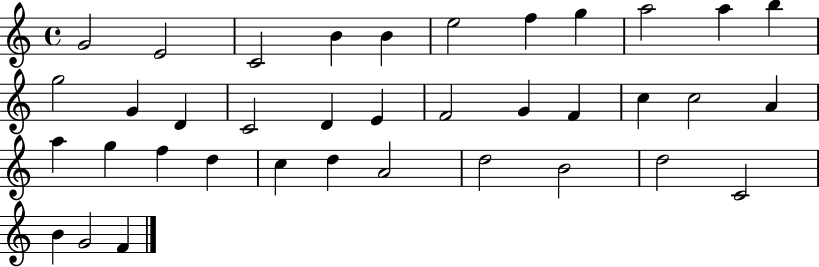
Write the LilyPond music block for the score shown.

{
  \clef treble
  \time 4/4
  \defaultTimeSignature
  \key c \major
  g'2 e'2 | c'2 b'4 b'4 | e''2 f''4 g''4 | a''2 a''4 b''4 | \break g''2 g'4 d'4 | c'2 d'4 e'4 | f'2 g'4 f'4 | c''4 c''2 a'4 | \break a''4 g''4 f''4 d''4 | c''4 d''4 a'2 | d''2 b'2 | d''2 c'2 | \break b'4 g'2 f'4 | \bar "|."
}